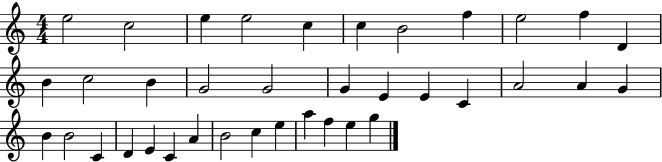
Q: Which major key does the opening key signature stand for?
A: C major